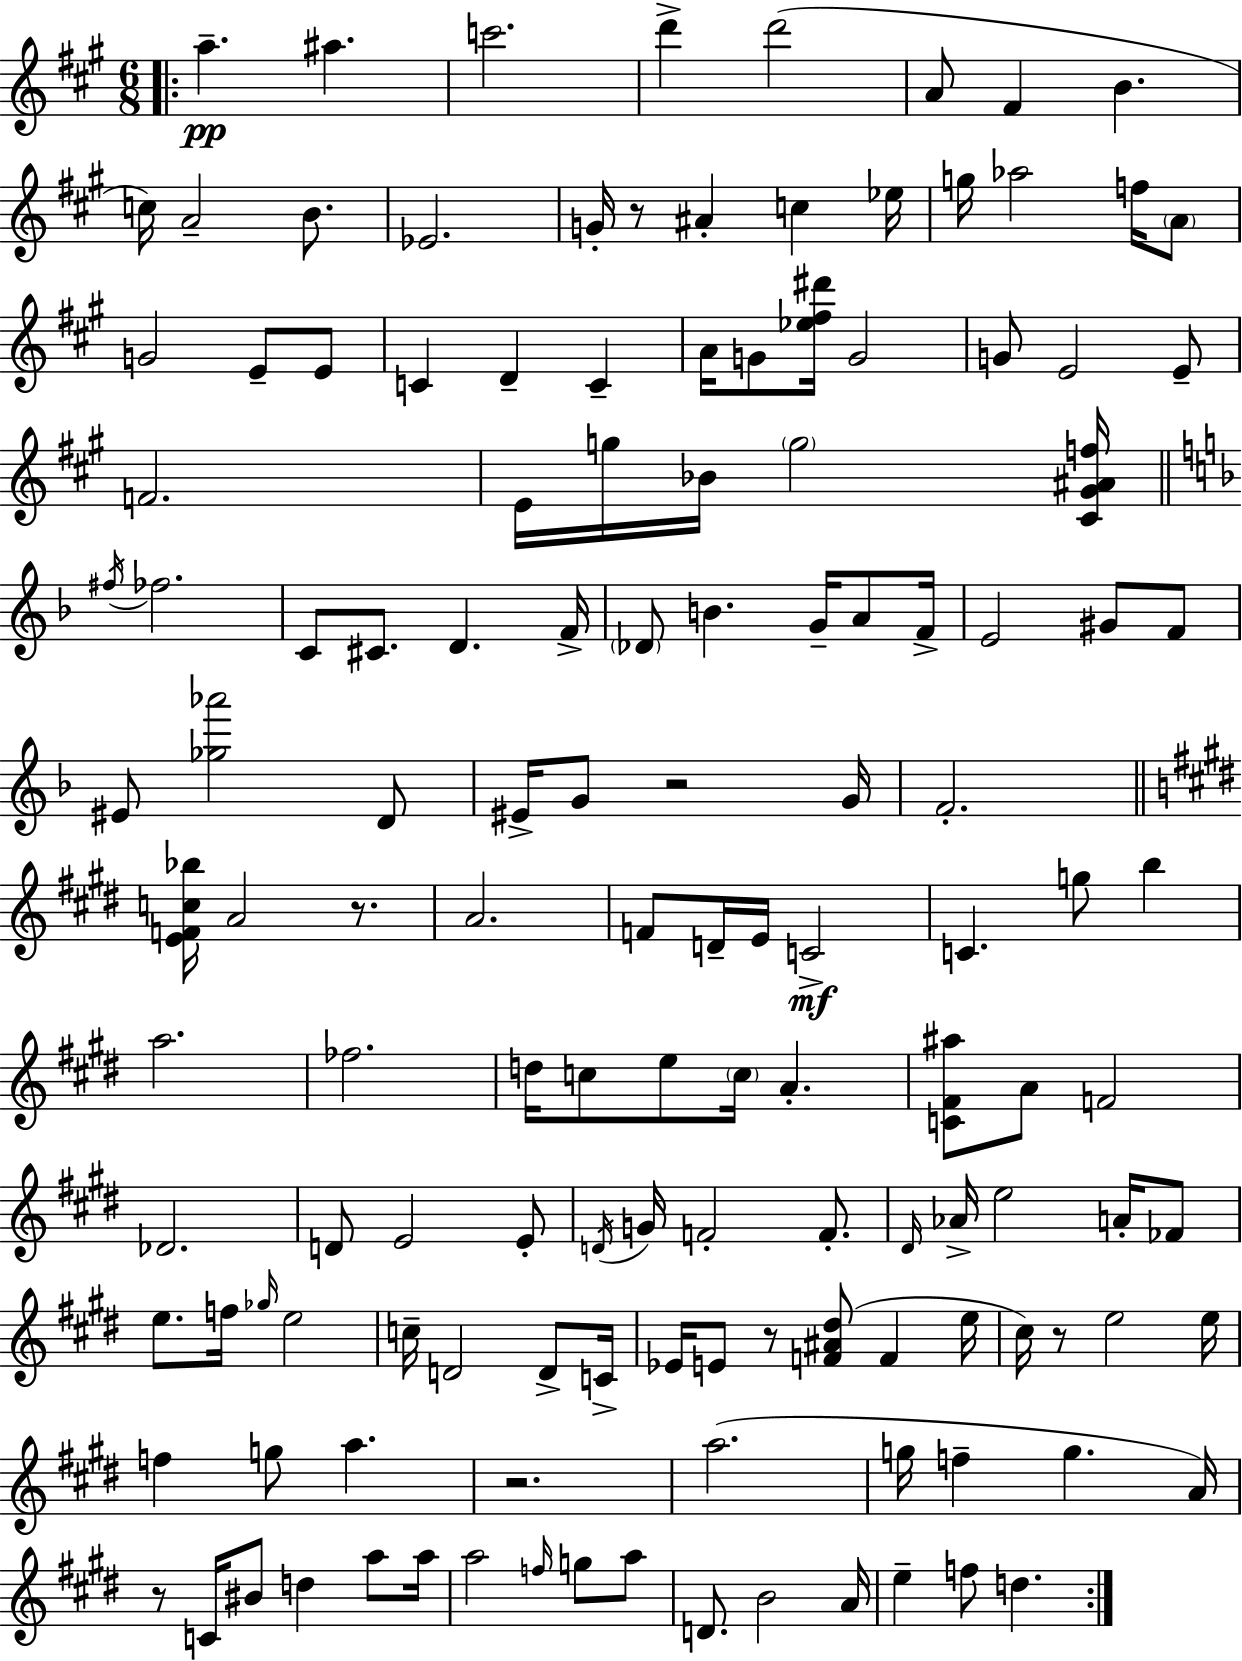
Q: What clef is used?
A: treble